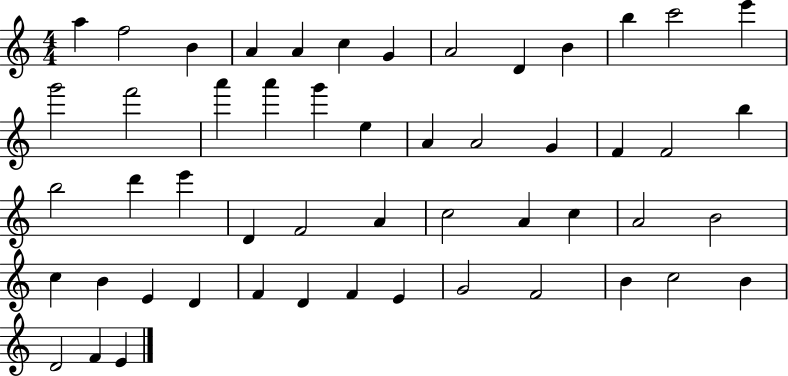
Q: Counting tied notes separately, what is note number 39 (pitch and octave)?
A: E4